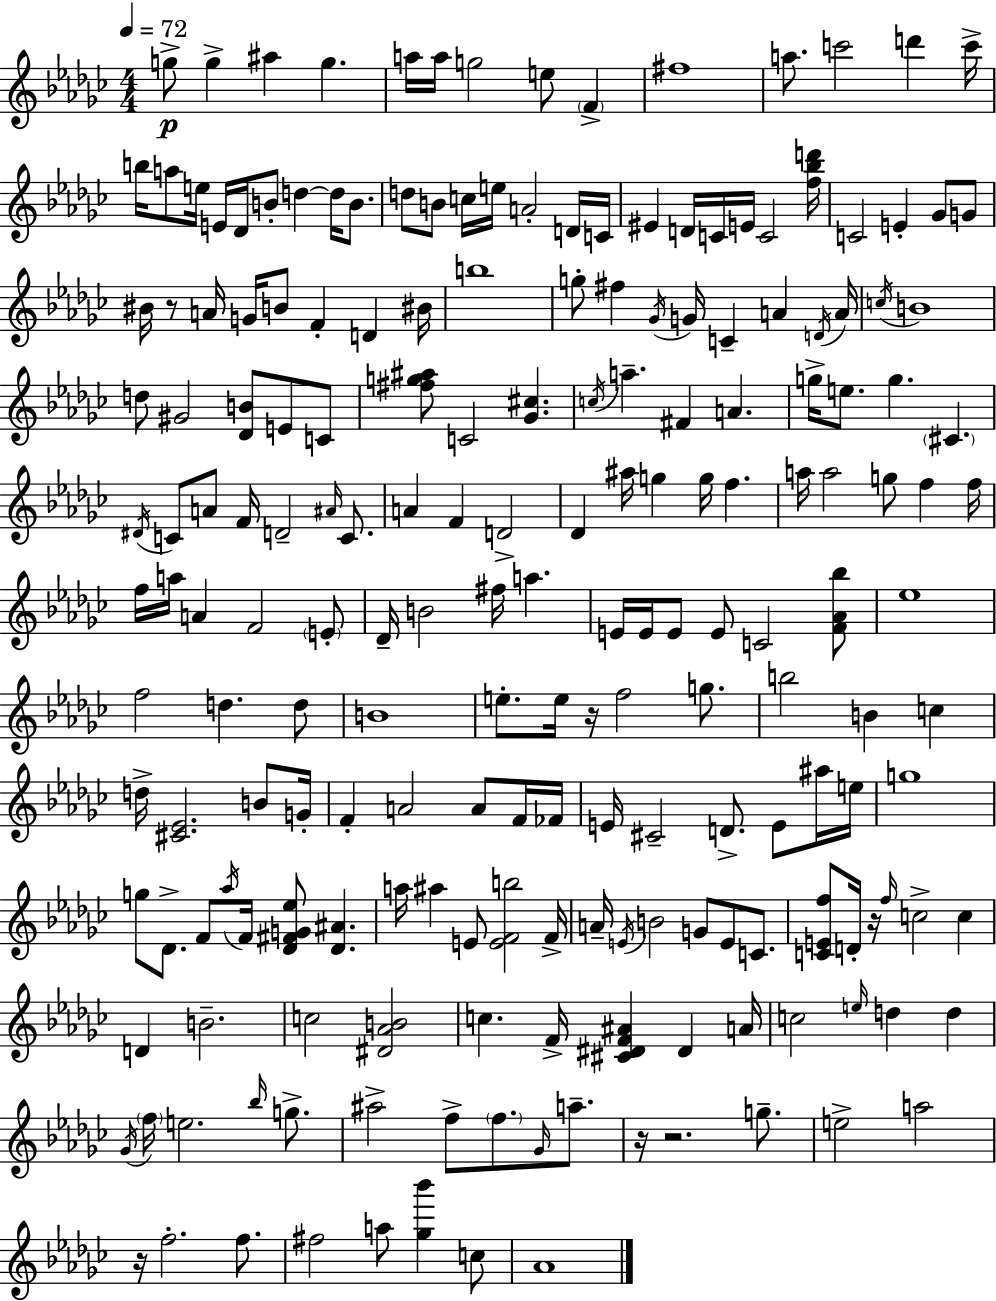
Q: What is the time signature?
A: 4/4